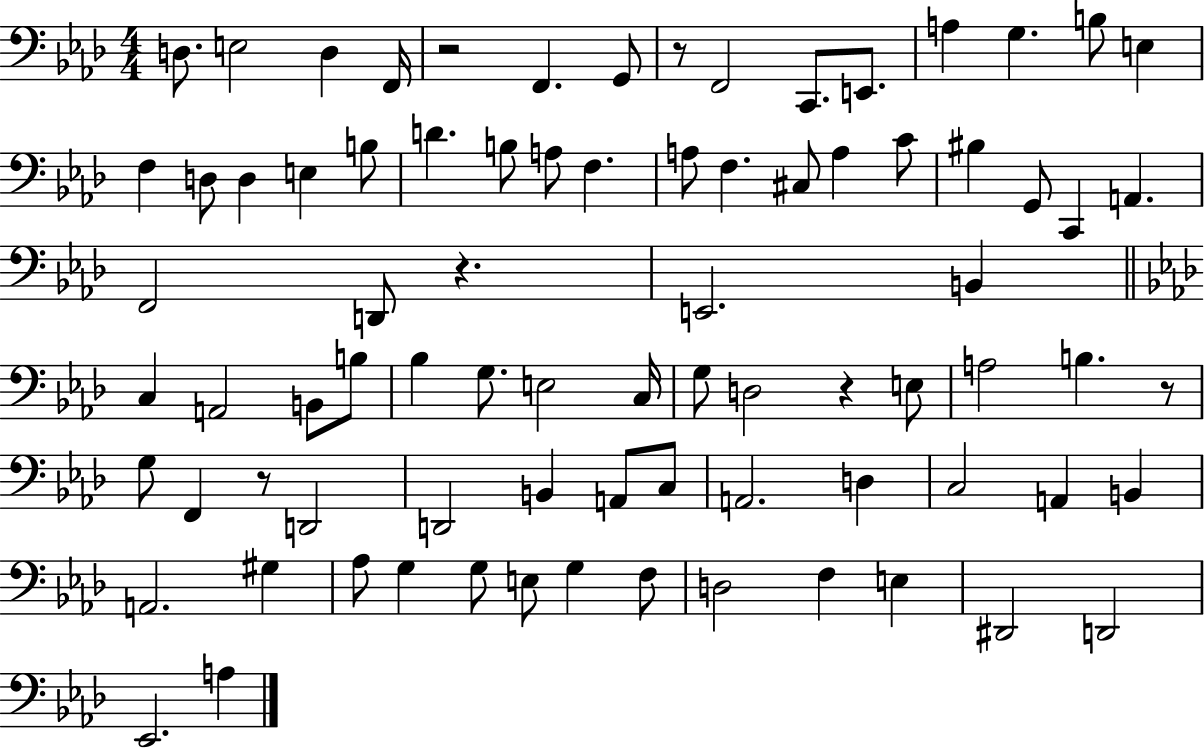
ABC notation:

X:1
T:
M:4/4
L:1/8
K:Ab clef=bass
=D,3/2 =E,4 =D,2 F,,/2 | z4 F,,3 G,, | z F,,4 C,,3/2 =E,,3/2 | =A,2 G,3 =B, =E,2 |
F,2 =D, =D,2 =E,2 =B, | =D3 =B, =A, F,3 | =A, F,3 ^C, =A,2 =C | ^B,2 G,, C,,2 =A,,3 |
F,,4 =D,, z3 | =E,,6 =B,,2 ||
K:Ab clef=bass
C,2 =A,,4 =B,, =B, | B,2 G,3/2 =E,4 C,/2 | G, =D,4 z2 =E, | =A,4 =B,3 z |
G, F,,2 z =D,,4 | =D,,4 =B,,2 =A,, C, | =A,,6 =D,2 | C,4 =A,,2 =B,,2 |
=A,,6 ^G,2 | A, G,2 G, =E, G,2 F, | =D,4 F,2 =E,2 | ^D,,4 =D,,4 |
E,,6 =A,2 |]